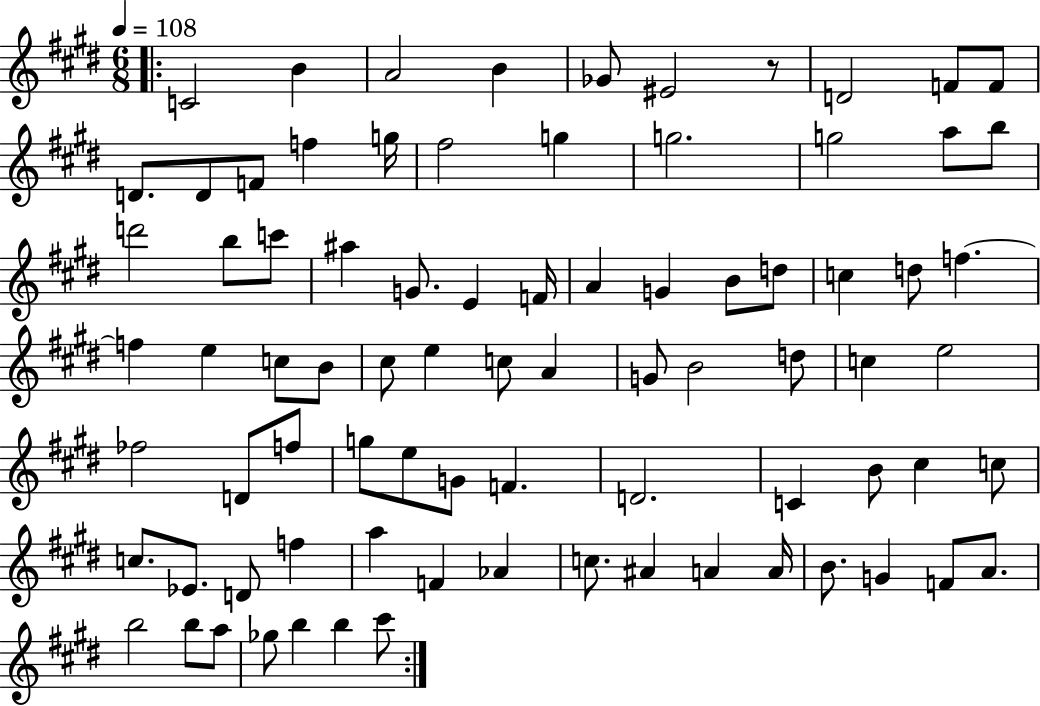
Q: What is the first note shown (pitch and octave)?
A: C4